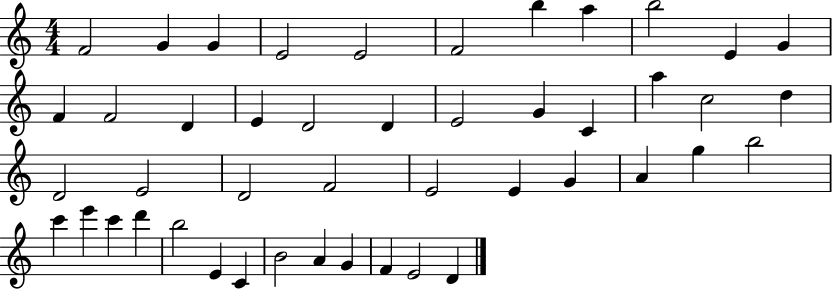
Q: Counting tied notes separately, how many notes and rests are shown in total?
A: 46